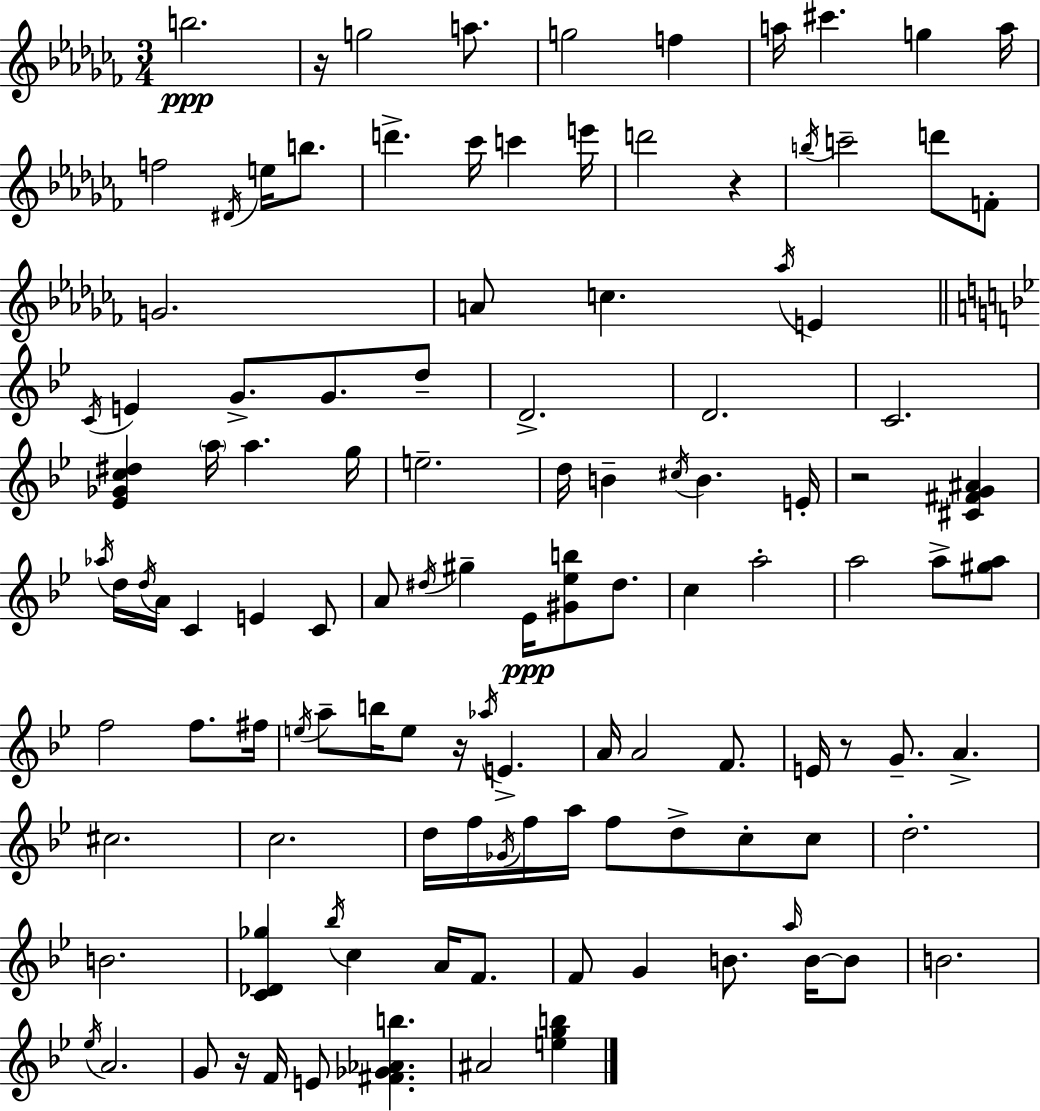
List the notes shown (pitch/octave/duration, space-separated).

B5/h. R/s G5/h A5/e. G5/h F5/q A5/s C#6/q. G5/q A5/s F5/h {D#4/s} E5/s B5/e. D6/q. Cb6/s C6/q E6/s D6/h R/q {B5/s} C6/h D6/e F4/e G4/h. A4/e C5/q. {Ab5/s} E4/q {C4/s} E4/q G4/e. G4/e. D5/e D4/h. D4/h. C4/h. [Eb4,Gb4,C5,D#5]/q A5/s A5/q. G5/s E5/h. D5/s B4/q {C#5/s} B4/q. E4/s R/h [C#4,F#4,G4,A#4]/q {Ab5/s} D5/s {D5/s} A4/s C4/q E4/q C4/e A4/e {D#5/s} G#5/q Eb4/s [G#4,Eb5,B5]/e D#5/e. C5/q A5/h A5/h A5/e [G#5,A5]/e F5/h F5/e. F#5/s {E5/s} A5/e B5/s E5/e R/s {Ab5/s} E4/q. A4/s A4/h F4/e. E4/s R/e G4/e. A4/q. C#5/h. C5/h. D5/s F5/s {Gb4/s} F5/s A5/s F5/e D5/e C5/e C5/e D5/h. B4/h. [C4,Db4,Gb5]/q {Bb5/s} C5/q A4/s F4/e. F4/e G4/q B4/e. {A5/s} B4/s B4/e B4/h. {Eb5/s} A4/h. G4/e R/s F4/s E4/e [F#4,Gb4,Ab4,B5]/q. A#4/h [E5,G5,B5]/q